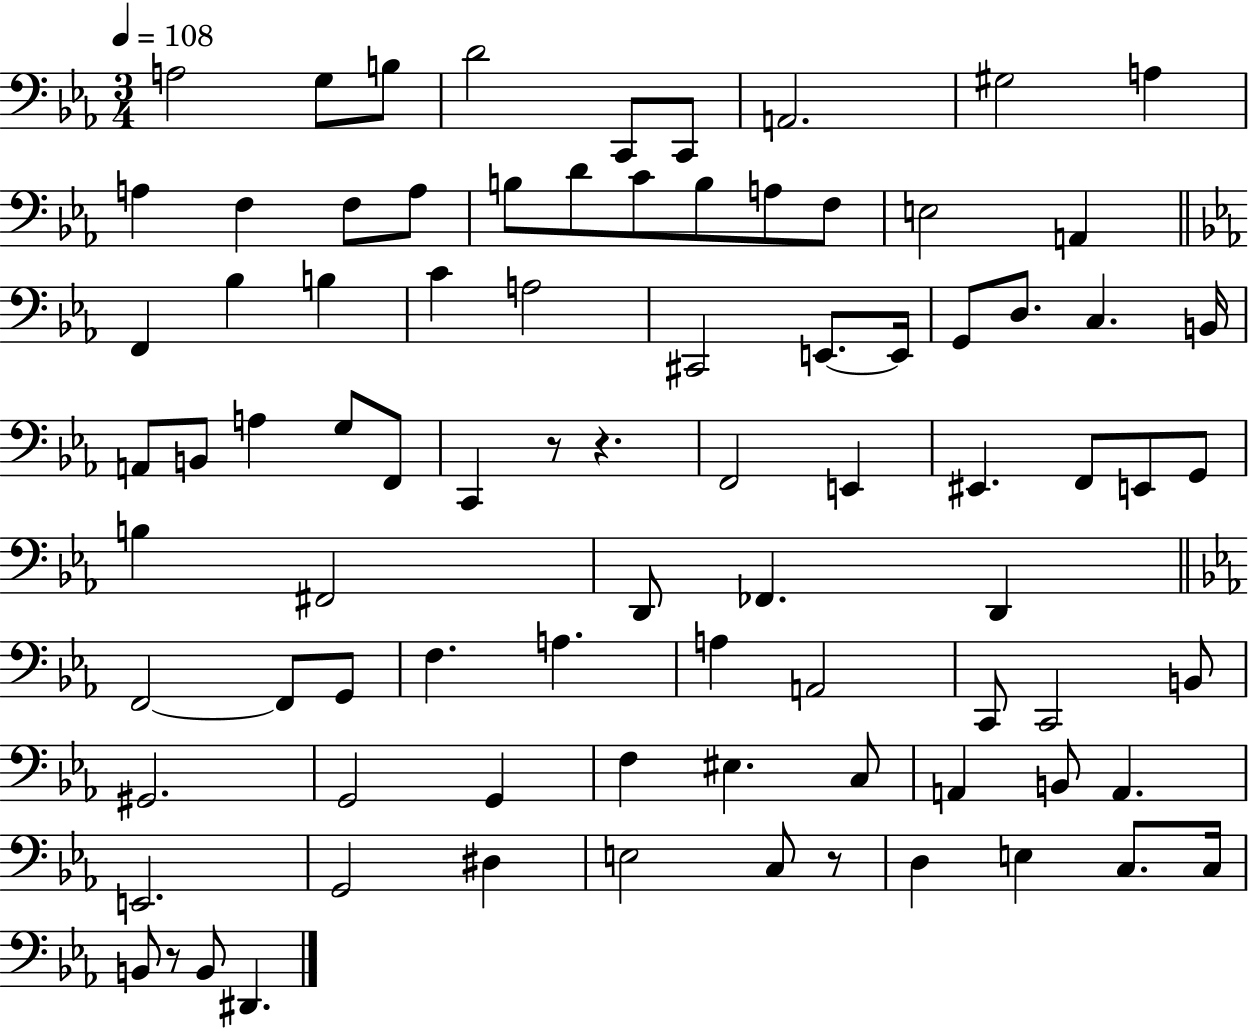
X:1
T:
M:3/4
L:1/8
Q:1/4=108
K:Eb clef=bass
=A,4 G, =B, | D4 C,, C,, | =A,,6 | ^G,4 =A,2 |
=A,2 F,2 F, =A, | =B, D C =B, =A, F, | =E,4 =A,,2 ||
K:Eb clef=bass
F,,2 B,2 =B,2 | C2 =A,4 | ^C,,4 =E,,3/2- =E,,/2 | G,, D,3/2 C,3 =B,,/2 |
=A,, =B,, =A,2 G, F,, | C,,2 z z3 | F,,4 =E,,2 | ^E,,3 F,, =E,, G,, |
=B,2 ^F,,4 | D,, _F,,3 D,,2 ||
K:Cm clef=bass
F,,4- F,, G,, | F,3 =A,3 | =A,2 =A,,4 | C,, C,,4 =B,, |
^G,,6 | G,,4 G,,2 | F,2 ^E,3 C, | =A,,2 =B,, =A,,3 |
=E,,6 | G,,4 ^D,2 | =E,4 C, z | D,2 =E,2 C,3/2 C,/2 |
=B,, z =B,, ^D,,3 |]